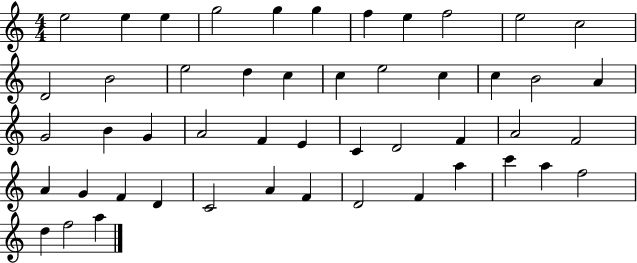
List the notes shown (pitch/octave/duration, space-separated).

E5/h E5/q E5/q G5/h G5/q G5/q F5/q E5/q F5/h E5/h C5/h D4/h B4/h E5/h D5/q C5/q C5/q E5/h C5/q C5/q B4/h A4/q G4/h B4/q G4/q A4/h F4/q E4/q C4/q D4/h F4/q A4/h F4/h A4/q G4/q F4/q D4/q C4/h A4/q F4/q D4/h F4/q A5/q C6/q A5/q F5/h D5/q F5/h A5/q